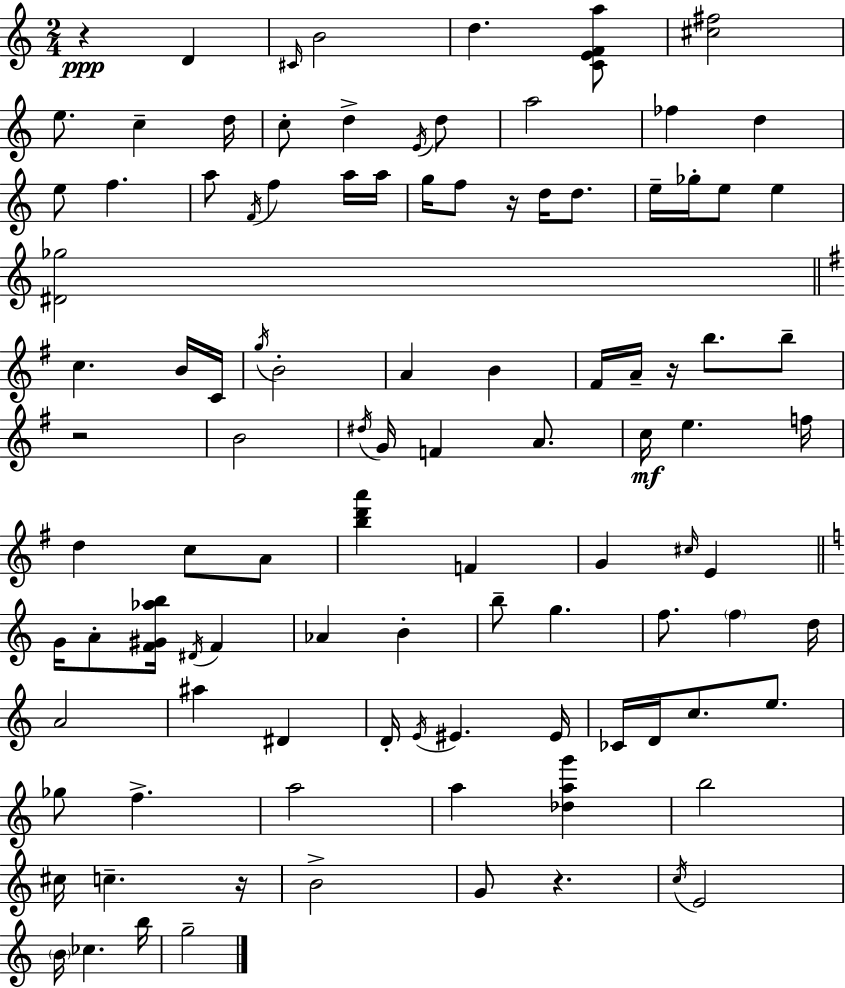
R/q D4/q {C#4/s} B4/h D5/q. [C4,E4,F4,A5]/e [C#5,F#5]/h E5/e. C5/q D5/s C5/e D5/q {E4/s} D5/e A5/h Fb5/q D5/q E5/e F5/q. A5/e {F4/s} F5/q A5/s A5/s G5/s F5/e R/s D5/s D5/e. E5/s Gb5/s E5/e E5/q [D#4,Gb5]/h C5/q. B4/s C4/s {G5/s} B4/h A4/q B4/q F#4/s A4/s R/s B5/e. B5/e R/h B4/h {D#5/s} G4/s F4/q A4/e. C5/s E5/q. F5/s D5/q C5/e A4/e [B5,D6,A6]/q F4/q G4/q {C#5/s} E4/q G4/s A4/e [F4,G#4,Ab5,B5]/s {D#4/s} F4/q Ab4/q B4/q B5/e G5/q. F5/e. F5/q D5/s A4/h A#5/q D#4/q D4/s {E4/s} E#4/q. E#4/s Cb4/s D4/s C5/e. E5/e. Gb5/e F5/q. A5/h A5/q [Db5,A5,G6]/q B5/h C#5/s C5/q. R/s B4/h G4/e R/q. {C5/s} E4/h B4/s Cb5/q. B5/s G5/h